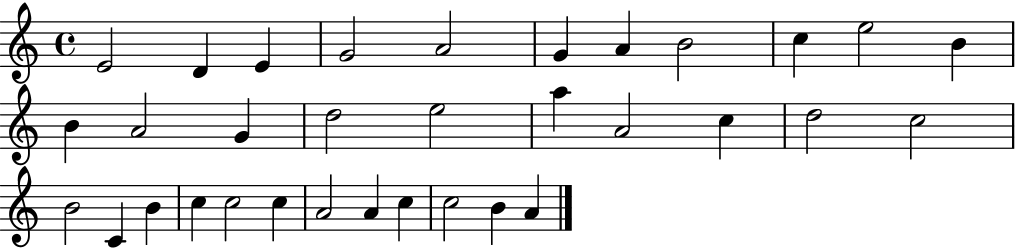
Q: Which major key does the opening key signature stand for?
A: C major